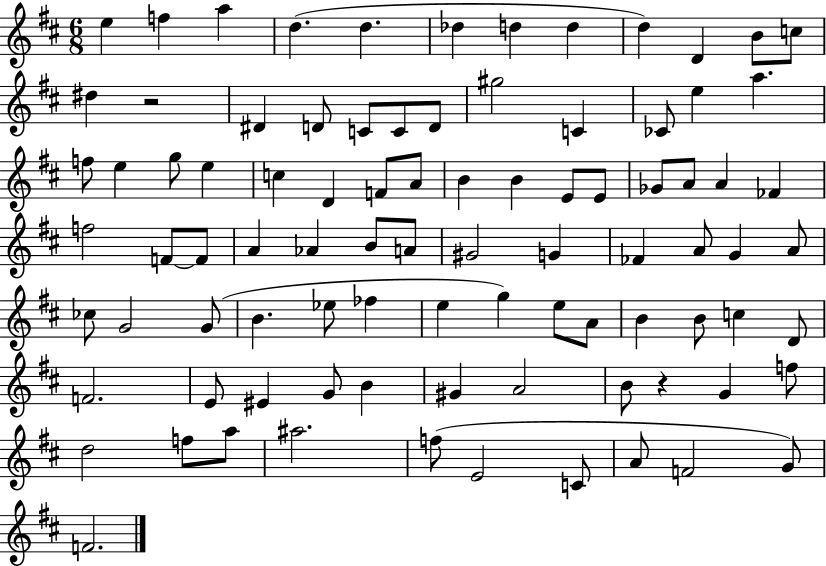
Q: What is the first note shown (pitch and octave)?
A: E5